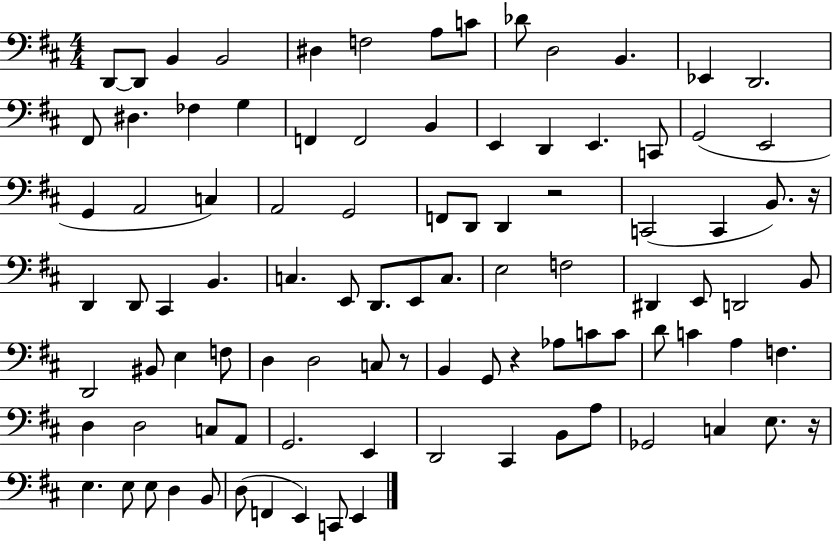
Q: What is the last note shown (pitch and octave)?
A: E2